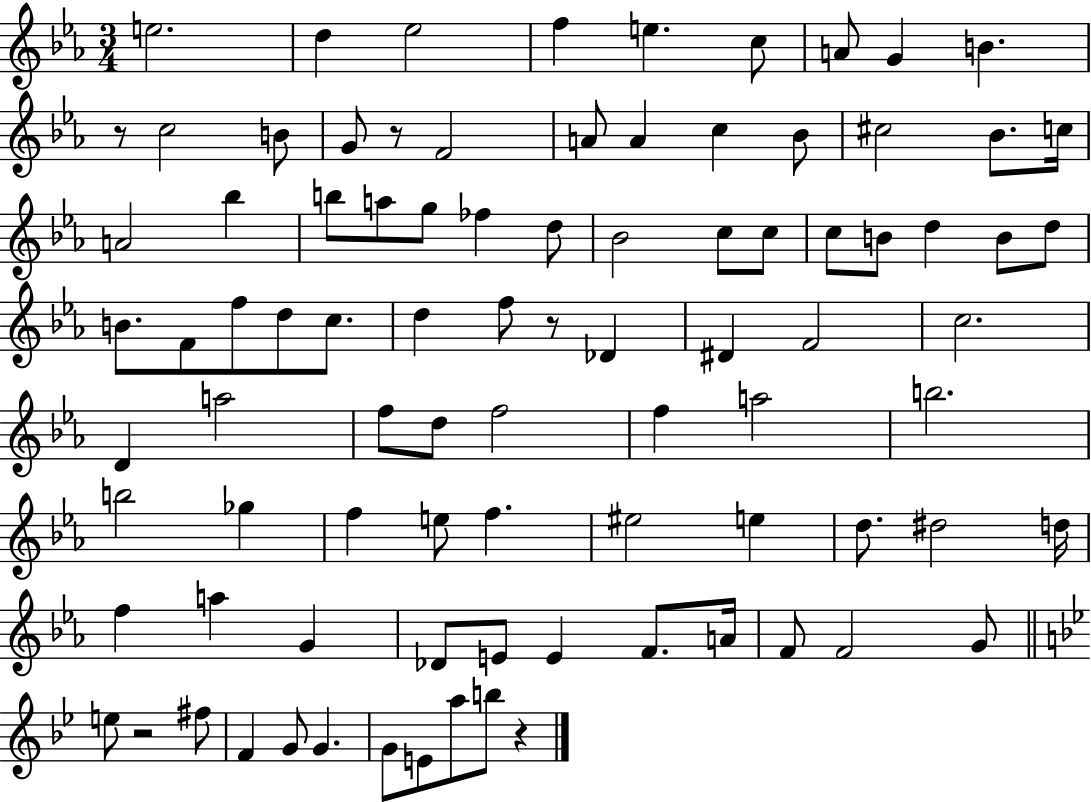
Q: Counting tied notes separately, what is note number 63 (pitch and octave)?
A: D#5